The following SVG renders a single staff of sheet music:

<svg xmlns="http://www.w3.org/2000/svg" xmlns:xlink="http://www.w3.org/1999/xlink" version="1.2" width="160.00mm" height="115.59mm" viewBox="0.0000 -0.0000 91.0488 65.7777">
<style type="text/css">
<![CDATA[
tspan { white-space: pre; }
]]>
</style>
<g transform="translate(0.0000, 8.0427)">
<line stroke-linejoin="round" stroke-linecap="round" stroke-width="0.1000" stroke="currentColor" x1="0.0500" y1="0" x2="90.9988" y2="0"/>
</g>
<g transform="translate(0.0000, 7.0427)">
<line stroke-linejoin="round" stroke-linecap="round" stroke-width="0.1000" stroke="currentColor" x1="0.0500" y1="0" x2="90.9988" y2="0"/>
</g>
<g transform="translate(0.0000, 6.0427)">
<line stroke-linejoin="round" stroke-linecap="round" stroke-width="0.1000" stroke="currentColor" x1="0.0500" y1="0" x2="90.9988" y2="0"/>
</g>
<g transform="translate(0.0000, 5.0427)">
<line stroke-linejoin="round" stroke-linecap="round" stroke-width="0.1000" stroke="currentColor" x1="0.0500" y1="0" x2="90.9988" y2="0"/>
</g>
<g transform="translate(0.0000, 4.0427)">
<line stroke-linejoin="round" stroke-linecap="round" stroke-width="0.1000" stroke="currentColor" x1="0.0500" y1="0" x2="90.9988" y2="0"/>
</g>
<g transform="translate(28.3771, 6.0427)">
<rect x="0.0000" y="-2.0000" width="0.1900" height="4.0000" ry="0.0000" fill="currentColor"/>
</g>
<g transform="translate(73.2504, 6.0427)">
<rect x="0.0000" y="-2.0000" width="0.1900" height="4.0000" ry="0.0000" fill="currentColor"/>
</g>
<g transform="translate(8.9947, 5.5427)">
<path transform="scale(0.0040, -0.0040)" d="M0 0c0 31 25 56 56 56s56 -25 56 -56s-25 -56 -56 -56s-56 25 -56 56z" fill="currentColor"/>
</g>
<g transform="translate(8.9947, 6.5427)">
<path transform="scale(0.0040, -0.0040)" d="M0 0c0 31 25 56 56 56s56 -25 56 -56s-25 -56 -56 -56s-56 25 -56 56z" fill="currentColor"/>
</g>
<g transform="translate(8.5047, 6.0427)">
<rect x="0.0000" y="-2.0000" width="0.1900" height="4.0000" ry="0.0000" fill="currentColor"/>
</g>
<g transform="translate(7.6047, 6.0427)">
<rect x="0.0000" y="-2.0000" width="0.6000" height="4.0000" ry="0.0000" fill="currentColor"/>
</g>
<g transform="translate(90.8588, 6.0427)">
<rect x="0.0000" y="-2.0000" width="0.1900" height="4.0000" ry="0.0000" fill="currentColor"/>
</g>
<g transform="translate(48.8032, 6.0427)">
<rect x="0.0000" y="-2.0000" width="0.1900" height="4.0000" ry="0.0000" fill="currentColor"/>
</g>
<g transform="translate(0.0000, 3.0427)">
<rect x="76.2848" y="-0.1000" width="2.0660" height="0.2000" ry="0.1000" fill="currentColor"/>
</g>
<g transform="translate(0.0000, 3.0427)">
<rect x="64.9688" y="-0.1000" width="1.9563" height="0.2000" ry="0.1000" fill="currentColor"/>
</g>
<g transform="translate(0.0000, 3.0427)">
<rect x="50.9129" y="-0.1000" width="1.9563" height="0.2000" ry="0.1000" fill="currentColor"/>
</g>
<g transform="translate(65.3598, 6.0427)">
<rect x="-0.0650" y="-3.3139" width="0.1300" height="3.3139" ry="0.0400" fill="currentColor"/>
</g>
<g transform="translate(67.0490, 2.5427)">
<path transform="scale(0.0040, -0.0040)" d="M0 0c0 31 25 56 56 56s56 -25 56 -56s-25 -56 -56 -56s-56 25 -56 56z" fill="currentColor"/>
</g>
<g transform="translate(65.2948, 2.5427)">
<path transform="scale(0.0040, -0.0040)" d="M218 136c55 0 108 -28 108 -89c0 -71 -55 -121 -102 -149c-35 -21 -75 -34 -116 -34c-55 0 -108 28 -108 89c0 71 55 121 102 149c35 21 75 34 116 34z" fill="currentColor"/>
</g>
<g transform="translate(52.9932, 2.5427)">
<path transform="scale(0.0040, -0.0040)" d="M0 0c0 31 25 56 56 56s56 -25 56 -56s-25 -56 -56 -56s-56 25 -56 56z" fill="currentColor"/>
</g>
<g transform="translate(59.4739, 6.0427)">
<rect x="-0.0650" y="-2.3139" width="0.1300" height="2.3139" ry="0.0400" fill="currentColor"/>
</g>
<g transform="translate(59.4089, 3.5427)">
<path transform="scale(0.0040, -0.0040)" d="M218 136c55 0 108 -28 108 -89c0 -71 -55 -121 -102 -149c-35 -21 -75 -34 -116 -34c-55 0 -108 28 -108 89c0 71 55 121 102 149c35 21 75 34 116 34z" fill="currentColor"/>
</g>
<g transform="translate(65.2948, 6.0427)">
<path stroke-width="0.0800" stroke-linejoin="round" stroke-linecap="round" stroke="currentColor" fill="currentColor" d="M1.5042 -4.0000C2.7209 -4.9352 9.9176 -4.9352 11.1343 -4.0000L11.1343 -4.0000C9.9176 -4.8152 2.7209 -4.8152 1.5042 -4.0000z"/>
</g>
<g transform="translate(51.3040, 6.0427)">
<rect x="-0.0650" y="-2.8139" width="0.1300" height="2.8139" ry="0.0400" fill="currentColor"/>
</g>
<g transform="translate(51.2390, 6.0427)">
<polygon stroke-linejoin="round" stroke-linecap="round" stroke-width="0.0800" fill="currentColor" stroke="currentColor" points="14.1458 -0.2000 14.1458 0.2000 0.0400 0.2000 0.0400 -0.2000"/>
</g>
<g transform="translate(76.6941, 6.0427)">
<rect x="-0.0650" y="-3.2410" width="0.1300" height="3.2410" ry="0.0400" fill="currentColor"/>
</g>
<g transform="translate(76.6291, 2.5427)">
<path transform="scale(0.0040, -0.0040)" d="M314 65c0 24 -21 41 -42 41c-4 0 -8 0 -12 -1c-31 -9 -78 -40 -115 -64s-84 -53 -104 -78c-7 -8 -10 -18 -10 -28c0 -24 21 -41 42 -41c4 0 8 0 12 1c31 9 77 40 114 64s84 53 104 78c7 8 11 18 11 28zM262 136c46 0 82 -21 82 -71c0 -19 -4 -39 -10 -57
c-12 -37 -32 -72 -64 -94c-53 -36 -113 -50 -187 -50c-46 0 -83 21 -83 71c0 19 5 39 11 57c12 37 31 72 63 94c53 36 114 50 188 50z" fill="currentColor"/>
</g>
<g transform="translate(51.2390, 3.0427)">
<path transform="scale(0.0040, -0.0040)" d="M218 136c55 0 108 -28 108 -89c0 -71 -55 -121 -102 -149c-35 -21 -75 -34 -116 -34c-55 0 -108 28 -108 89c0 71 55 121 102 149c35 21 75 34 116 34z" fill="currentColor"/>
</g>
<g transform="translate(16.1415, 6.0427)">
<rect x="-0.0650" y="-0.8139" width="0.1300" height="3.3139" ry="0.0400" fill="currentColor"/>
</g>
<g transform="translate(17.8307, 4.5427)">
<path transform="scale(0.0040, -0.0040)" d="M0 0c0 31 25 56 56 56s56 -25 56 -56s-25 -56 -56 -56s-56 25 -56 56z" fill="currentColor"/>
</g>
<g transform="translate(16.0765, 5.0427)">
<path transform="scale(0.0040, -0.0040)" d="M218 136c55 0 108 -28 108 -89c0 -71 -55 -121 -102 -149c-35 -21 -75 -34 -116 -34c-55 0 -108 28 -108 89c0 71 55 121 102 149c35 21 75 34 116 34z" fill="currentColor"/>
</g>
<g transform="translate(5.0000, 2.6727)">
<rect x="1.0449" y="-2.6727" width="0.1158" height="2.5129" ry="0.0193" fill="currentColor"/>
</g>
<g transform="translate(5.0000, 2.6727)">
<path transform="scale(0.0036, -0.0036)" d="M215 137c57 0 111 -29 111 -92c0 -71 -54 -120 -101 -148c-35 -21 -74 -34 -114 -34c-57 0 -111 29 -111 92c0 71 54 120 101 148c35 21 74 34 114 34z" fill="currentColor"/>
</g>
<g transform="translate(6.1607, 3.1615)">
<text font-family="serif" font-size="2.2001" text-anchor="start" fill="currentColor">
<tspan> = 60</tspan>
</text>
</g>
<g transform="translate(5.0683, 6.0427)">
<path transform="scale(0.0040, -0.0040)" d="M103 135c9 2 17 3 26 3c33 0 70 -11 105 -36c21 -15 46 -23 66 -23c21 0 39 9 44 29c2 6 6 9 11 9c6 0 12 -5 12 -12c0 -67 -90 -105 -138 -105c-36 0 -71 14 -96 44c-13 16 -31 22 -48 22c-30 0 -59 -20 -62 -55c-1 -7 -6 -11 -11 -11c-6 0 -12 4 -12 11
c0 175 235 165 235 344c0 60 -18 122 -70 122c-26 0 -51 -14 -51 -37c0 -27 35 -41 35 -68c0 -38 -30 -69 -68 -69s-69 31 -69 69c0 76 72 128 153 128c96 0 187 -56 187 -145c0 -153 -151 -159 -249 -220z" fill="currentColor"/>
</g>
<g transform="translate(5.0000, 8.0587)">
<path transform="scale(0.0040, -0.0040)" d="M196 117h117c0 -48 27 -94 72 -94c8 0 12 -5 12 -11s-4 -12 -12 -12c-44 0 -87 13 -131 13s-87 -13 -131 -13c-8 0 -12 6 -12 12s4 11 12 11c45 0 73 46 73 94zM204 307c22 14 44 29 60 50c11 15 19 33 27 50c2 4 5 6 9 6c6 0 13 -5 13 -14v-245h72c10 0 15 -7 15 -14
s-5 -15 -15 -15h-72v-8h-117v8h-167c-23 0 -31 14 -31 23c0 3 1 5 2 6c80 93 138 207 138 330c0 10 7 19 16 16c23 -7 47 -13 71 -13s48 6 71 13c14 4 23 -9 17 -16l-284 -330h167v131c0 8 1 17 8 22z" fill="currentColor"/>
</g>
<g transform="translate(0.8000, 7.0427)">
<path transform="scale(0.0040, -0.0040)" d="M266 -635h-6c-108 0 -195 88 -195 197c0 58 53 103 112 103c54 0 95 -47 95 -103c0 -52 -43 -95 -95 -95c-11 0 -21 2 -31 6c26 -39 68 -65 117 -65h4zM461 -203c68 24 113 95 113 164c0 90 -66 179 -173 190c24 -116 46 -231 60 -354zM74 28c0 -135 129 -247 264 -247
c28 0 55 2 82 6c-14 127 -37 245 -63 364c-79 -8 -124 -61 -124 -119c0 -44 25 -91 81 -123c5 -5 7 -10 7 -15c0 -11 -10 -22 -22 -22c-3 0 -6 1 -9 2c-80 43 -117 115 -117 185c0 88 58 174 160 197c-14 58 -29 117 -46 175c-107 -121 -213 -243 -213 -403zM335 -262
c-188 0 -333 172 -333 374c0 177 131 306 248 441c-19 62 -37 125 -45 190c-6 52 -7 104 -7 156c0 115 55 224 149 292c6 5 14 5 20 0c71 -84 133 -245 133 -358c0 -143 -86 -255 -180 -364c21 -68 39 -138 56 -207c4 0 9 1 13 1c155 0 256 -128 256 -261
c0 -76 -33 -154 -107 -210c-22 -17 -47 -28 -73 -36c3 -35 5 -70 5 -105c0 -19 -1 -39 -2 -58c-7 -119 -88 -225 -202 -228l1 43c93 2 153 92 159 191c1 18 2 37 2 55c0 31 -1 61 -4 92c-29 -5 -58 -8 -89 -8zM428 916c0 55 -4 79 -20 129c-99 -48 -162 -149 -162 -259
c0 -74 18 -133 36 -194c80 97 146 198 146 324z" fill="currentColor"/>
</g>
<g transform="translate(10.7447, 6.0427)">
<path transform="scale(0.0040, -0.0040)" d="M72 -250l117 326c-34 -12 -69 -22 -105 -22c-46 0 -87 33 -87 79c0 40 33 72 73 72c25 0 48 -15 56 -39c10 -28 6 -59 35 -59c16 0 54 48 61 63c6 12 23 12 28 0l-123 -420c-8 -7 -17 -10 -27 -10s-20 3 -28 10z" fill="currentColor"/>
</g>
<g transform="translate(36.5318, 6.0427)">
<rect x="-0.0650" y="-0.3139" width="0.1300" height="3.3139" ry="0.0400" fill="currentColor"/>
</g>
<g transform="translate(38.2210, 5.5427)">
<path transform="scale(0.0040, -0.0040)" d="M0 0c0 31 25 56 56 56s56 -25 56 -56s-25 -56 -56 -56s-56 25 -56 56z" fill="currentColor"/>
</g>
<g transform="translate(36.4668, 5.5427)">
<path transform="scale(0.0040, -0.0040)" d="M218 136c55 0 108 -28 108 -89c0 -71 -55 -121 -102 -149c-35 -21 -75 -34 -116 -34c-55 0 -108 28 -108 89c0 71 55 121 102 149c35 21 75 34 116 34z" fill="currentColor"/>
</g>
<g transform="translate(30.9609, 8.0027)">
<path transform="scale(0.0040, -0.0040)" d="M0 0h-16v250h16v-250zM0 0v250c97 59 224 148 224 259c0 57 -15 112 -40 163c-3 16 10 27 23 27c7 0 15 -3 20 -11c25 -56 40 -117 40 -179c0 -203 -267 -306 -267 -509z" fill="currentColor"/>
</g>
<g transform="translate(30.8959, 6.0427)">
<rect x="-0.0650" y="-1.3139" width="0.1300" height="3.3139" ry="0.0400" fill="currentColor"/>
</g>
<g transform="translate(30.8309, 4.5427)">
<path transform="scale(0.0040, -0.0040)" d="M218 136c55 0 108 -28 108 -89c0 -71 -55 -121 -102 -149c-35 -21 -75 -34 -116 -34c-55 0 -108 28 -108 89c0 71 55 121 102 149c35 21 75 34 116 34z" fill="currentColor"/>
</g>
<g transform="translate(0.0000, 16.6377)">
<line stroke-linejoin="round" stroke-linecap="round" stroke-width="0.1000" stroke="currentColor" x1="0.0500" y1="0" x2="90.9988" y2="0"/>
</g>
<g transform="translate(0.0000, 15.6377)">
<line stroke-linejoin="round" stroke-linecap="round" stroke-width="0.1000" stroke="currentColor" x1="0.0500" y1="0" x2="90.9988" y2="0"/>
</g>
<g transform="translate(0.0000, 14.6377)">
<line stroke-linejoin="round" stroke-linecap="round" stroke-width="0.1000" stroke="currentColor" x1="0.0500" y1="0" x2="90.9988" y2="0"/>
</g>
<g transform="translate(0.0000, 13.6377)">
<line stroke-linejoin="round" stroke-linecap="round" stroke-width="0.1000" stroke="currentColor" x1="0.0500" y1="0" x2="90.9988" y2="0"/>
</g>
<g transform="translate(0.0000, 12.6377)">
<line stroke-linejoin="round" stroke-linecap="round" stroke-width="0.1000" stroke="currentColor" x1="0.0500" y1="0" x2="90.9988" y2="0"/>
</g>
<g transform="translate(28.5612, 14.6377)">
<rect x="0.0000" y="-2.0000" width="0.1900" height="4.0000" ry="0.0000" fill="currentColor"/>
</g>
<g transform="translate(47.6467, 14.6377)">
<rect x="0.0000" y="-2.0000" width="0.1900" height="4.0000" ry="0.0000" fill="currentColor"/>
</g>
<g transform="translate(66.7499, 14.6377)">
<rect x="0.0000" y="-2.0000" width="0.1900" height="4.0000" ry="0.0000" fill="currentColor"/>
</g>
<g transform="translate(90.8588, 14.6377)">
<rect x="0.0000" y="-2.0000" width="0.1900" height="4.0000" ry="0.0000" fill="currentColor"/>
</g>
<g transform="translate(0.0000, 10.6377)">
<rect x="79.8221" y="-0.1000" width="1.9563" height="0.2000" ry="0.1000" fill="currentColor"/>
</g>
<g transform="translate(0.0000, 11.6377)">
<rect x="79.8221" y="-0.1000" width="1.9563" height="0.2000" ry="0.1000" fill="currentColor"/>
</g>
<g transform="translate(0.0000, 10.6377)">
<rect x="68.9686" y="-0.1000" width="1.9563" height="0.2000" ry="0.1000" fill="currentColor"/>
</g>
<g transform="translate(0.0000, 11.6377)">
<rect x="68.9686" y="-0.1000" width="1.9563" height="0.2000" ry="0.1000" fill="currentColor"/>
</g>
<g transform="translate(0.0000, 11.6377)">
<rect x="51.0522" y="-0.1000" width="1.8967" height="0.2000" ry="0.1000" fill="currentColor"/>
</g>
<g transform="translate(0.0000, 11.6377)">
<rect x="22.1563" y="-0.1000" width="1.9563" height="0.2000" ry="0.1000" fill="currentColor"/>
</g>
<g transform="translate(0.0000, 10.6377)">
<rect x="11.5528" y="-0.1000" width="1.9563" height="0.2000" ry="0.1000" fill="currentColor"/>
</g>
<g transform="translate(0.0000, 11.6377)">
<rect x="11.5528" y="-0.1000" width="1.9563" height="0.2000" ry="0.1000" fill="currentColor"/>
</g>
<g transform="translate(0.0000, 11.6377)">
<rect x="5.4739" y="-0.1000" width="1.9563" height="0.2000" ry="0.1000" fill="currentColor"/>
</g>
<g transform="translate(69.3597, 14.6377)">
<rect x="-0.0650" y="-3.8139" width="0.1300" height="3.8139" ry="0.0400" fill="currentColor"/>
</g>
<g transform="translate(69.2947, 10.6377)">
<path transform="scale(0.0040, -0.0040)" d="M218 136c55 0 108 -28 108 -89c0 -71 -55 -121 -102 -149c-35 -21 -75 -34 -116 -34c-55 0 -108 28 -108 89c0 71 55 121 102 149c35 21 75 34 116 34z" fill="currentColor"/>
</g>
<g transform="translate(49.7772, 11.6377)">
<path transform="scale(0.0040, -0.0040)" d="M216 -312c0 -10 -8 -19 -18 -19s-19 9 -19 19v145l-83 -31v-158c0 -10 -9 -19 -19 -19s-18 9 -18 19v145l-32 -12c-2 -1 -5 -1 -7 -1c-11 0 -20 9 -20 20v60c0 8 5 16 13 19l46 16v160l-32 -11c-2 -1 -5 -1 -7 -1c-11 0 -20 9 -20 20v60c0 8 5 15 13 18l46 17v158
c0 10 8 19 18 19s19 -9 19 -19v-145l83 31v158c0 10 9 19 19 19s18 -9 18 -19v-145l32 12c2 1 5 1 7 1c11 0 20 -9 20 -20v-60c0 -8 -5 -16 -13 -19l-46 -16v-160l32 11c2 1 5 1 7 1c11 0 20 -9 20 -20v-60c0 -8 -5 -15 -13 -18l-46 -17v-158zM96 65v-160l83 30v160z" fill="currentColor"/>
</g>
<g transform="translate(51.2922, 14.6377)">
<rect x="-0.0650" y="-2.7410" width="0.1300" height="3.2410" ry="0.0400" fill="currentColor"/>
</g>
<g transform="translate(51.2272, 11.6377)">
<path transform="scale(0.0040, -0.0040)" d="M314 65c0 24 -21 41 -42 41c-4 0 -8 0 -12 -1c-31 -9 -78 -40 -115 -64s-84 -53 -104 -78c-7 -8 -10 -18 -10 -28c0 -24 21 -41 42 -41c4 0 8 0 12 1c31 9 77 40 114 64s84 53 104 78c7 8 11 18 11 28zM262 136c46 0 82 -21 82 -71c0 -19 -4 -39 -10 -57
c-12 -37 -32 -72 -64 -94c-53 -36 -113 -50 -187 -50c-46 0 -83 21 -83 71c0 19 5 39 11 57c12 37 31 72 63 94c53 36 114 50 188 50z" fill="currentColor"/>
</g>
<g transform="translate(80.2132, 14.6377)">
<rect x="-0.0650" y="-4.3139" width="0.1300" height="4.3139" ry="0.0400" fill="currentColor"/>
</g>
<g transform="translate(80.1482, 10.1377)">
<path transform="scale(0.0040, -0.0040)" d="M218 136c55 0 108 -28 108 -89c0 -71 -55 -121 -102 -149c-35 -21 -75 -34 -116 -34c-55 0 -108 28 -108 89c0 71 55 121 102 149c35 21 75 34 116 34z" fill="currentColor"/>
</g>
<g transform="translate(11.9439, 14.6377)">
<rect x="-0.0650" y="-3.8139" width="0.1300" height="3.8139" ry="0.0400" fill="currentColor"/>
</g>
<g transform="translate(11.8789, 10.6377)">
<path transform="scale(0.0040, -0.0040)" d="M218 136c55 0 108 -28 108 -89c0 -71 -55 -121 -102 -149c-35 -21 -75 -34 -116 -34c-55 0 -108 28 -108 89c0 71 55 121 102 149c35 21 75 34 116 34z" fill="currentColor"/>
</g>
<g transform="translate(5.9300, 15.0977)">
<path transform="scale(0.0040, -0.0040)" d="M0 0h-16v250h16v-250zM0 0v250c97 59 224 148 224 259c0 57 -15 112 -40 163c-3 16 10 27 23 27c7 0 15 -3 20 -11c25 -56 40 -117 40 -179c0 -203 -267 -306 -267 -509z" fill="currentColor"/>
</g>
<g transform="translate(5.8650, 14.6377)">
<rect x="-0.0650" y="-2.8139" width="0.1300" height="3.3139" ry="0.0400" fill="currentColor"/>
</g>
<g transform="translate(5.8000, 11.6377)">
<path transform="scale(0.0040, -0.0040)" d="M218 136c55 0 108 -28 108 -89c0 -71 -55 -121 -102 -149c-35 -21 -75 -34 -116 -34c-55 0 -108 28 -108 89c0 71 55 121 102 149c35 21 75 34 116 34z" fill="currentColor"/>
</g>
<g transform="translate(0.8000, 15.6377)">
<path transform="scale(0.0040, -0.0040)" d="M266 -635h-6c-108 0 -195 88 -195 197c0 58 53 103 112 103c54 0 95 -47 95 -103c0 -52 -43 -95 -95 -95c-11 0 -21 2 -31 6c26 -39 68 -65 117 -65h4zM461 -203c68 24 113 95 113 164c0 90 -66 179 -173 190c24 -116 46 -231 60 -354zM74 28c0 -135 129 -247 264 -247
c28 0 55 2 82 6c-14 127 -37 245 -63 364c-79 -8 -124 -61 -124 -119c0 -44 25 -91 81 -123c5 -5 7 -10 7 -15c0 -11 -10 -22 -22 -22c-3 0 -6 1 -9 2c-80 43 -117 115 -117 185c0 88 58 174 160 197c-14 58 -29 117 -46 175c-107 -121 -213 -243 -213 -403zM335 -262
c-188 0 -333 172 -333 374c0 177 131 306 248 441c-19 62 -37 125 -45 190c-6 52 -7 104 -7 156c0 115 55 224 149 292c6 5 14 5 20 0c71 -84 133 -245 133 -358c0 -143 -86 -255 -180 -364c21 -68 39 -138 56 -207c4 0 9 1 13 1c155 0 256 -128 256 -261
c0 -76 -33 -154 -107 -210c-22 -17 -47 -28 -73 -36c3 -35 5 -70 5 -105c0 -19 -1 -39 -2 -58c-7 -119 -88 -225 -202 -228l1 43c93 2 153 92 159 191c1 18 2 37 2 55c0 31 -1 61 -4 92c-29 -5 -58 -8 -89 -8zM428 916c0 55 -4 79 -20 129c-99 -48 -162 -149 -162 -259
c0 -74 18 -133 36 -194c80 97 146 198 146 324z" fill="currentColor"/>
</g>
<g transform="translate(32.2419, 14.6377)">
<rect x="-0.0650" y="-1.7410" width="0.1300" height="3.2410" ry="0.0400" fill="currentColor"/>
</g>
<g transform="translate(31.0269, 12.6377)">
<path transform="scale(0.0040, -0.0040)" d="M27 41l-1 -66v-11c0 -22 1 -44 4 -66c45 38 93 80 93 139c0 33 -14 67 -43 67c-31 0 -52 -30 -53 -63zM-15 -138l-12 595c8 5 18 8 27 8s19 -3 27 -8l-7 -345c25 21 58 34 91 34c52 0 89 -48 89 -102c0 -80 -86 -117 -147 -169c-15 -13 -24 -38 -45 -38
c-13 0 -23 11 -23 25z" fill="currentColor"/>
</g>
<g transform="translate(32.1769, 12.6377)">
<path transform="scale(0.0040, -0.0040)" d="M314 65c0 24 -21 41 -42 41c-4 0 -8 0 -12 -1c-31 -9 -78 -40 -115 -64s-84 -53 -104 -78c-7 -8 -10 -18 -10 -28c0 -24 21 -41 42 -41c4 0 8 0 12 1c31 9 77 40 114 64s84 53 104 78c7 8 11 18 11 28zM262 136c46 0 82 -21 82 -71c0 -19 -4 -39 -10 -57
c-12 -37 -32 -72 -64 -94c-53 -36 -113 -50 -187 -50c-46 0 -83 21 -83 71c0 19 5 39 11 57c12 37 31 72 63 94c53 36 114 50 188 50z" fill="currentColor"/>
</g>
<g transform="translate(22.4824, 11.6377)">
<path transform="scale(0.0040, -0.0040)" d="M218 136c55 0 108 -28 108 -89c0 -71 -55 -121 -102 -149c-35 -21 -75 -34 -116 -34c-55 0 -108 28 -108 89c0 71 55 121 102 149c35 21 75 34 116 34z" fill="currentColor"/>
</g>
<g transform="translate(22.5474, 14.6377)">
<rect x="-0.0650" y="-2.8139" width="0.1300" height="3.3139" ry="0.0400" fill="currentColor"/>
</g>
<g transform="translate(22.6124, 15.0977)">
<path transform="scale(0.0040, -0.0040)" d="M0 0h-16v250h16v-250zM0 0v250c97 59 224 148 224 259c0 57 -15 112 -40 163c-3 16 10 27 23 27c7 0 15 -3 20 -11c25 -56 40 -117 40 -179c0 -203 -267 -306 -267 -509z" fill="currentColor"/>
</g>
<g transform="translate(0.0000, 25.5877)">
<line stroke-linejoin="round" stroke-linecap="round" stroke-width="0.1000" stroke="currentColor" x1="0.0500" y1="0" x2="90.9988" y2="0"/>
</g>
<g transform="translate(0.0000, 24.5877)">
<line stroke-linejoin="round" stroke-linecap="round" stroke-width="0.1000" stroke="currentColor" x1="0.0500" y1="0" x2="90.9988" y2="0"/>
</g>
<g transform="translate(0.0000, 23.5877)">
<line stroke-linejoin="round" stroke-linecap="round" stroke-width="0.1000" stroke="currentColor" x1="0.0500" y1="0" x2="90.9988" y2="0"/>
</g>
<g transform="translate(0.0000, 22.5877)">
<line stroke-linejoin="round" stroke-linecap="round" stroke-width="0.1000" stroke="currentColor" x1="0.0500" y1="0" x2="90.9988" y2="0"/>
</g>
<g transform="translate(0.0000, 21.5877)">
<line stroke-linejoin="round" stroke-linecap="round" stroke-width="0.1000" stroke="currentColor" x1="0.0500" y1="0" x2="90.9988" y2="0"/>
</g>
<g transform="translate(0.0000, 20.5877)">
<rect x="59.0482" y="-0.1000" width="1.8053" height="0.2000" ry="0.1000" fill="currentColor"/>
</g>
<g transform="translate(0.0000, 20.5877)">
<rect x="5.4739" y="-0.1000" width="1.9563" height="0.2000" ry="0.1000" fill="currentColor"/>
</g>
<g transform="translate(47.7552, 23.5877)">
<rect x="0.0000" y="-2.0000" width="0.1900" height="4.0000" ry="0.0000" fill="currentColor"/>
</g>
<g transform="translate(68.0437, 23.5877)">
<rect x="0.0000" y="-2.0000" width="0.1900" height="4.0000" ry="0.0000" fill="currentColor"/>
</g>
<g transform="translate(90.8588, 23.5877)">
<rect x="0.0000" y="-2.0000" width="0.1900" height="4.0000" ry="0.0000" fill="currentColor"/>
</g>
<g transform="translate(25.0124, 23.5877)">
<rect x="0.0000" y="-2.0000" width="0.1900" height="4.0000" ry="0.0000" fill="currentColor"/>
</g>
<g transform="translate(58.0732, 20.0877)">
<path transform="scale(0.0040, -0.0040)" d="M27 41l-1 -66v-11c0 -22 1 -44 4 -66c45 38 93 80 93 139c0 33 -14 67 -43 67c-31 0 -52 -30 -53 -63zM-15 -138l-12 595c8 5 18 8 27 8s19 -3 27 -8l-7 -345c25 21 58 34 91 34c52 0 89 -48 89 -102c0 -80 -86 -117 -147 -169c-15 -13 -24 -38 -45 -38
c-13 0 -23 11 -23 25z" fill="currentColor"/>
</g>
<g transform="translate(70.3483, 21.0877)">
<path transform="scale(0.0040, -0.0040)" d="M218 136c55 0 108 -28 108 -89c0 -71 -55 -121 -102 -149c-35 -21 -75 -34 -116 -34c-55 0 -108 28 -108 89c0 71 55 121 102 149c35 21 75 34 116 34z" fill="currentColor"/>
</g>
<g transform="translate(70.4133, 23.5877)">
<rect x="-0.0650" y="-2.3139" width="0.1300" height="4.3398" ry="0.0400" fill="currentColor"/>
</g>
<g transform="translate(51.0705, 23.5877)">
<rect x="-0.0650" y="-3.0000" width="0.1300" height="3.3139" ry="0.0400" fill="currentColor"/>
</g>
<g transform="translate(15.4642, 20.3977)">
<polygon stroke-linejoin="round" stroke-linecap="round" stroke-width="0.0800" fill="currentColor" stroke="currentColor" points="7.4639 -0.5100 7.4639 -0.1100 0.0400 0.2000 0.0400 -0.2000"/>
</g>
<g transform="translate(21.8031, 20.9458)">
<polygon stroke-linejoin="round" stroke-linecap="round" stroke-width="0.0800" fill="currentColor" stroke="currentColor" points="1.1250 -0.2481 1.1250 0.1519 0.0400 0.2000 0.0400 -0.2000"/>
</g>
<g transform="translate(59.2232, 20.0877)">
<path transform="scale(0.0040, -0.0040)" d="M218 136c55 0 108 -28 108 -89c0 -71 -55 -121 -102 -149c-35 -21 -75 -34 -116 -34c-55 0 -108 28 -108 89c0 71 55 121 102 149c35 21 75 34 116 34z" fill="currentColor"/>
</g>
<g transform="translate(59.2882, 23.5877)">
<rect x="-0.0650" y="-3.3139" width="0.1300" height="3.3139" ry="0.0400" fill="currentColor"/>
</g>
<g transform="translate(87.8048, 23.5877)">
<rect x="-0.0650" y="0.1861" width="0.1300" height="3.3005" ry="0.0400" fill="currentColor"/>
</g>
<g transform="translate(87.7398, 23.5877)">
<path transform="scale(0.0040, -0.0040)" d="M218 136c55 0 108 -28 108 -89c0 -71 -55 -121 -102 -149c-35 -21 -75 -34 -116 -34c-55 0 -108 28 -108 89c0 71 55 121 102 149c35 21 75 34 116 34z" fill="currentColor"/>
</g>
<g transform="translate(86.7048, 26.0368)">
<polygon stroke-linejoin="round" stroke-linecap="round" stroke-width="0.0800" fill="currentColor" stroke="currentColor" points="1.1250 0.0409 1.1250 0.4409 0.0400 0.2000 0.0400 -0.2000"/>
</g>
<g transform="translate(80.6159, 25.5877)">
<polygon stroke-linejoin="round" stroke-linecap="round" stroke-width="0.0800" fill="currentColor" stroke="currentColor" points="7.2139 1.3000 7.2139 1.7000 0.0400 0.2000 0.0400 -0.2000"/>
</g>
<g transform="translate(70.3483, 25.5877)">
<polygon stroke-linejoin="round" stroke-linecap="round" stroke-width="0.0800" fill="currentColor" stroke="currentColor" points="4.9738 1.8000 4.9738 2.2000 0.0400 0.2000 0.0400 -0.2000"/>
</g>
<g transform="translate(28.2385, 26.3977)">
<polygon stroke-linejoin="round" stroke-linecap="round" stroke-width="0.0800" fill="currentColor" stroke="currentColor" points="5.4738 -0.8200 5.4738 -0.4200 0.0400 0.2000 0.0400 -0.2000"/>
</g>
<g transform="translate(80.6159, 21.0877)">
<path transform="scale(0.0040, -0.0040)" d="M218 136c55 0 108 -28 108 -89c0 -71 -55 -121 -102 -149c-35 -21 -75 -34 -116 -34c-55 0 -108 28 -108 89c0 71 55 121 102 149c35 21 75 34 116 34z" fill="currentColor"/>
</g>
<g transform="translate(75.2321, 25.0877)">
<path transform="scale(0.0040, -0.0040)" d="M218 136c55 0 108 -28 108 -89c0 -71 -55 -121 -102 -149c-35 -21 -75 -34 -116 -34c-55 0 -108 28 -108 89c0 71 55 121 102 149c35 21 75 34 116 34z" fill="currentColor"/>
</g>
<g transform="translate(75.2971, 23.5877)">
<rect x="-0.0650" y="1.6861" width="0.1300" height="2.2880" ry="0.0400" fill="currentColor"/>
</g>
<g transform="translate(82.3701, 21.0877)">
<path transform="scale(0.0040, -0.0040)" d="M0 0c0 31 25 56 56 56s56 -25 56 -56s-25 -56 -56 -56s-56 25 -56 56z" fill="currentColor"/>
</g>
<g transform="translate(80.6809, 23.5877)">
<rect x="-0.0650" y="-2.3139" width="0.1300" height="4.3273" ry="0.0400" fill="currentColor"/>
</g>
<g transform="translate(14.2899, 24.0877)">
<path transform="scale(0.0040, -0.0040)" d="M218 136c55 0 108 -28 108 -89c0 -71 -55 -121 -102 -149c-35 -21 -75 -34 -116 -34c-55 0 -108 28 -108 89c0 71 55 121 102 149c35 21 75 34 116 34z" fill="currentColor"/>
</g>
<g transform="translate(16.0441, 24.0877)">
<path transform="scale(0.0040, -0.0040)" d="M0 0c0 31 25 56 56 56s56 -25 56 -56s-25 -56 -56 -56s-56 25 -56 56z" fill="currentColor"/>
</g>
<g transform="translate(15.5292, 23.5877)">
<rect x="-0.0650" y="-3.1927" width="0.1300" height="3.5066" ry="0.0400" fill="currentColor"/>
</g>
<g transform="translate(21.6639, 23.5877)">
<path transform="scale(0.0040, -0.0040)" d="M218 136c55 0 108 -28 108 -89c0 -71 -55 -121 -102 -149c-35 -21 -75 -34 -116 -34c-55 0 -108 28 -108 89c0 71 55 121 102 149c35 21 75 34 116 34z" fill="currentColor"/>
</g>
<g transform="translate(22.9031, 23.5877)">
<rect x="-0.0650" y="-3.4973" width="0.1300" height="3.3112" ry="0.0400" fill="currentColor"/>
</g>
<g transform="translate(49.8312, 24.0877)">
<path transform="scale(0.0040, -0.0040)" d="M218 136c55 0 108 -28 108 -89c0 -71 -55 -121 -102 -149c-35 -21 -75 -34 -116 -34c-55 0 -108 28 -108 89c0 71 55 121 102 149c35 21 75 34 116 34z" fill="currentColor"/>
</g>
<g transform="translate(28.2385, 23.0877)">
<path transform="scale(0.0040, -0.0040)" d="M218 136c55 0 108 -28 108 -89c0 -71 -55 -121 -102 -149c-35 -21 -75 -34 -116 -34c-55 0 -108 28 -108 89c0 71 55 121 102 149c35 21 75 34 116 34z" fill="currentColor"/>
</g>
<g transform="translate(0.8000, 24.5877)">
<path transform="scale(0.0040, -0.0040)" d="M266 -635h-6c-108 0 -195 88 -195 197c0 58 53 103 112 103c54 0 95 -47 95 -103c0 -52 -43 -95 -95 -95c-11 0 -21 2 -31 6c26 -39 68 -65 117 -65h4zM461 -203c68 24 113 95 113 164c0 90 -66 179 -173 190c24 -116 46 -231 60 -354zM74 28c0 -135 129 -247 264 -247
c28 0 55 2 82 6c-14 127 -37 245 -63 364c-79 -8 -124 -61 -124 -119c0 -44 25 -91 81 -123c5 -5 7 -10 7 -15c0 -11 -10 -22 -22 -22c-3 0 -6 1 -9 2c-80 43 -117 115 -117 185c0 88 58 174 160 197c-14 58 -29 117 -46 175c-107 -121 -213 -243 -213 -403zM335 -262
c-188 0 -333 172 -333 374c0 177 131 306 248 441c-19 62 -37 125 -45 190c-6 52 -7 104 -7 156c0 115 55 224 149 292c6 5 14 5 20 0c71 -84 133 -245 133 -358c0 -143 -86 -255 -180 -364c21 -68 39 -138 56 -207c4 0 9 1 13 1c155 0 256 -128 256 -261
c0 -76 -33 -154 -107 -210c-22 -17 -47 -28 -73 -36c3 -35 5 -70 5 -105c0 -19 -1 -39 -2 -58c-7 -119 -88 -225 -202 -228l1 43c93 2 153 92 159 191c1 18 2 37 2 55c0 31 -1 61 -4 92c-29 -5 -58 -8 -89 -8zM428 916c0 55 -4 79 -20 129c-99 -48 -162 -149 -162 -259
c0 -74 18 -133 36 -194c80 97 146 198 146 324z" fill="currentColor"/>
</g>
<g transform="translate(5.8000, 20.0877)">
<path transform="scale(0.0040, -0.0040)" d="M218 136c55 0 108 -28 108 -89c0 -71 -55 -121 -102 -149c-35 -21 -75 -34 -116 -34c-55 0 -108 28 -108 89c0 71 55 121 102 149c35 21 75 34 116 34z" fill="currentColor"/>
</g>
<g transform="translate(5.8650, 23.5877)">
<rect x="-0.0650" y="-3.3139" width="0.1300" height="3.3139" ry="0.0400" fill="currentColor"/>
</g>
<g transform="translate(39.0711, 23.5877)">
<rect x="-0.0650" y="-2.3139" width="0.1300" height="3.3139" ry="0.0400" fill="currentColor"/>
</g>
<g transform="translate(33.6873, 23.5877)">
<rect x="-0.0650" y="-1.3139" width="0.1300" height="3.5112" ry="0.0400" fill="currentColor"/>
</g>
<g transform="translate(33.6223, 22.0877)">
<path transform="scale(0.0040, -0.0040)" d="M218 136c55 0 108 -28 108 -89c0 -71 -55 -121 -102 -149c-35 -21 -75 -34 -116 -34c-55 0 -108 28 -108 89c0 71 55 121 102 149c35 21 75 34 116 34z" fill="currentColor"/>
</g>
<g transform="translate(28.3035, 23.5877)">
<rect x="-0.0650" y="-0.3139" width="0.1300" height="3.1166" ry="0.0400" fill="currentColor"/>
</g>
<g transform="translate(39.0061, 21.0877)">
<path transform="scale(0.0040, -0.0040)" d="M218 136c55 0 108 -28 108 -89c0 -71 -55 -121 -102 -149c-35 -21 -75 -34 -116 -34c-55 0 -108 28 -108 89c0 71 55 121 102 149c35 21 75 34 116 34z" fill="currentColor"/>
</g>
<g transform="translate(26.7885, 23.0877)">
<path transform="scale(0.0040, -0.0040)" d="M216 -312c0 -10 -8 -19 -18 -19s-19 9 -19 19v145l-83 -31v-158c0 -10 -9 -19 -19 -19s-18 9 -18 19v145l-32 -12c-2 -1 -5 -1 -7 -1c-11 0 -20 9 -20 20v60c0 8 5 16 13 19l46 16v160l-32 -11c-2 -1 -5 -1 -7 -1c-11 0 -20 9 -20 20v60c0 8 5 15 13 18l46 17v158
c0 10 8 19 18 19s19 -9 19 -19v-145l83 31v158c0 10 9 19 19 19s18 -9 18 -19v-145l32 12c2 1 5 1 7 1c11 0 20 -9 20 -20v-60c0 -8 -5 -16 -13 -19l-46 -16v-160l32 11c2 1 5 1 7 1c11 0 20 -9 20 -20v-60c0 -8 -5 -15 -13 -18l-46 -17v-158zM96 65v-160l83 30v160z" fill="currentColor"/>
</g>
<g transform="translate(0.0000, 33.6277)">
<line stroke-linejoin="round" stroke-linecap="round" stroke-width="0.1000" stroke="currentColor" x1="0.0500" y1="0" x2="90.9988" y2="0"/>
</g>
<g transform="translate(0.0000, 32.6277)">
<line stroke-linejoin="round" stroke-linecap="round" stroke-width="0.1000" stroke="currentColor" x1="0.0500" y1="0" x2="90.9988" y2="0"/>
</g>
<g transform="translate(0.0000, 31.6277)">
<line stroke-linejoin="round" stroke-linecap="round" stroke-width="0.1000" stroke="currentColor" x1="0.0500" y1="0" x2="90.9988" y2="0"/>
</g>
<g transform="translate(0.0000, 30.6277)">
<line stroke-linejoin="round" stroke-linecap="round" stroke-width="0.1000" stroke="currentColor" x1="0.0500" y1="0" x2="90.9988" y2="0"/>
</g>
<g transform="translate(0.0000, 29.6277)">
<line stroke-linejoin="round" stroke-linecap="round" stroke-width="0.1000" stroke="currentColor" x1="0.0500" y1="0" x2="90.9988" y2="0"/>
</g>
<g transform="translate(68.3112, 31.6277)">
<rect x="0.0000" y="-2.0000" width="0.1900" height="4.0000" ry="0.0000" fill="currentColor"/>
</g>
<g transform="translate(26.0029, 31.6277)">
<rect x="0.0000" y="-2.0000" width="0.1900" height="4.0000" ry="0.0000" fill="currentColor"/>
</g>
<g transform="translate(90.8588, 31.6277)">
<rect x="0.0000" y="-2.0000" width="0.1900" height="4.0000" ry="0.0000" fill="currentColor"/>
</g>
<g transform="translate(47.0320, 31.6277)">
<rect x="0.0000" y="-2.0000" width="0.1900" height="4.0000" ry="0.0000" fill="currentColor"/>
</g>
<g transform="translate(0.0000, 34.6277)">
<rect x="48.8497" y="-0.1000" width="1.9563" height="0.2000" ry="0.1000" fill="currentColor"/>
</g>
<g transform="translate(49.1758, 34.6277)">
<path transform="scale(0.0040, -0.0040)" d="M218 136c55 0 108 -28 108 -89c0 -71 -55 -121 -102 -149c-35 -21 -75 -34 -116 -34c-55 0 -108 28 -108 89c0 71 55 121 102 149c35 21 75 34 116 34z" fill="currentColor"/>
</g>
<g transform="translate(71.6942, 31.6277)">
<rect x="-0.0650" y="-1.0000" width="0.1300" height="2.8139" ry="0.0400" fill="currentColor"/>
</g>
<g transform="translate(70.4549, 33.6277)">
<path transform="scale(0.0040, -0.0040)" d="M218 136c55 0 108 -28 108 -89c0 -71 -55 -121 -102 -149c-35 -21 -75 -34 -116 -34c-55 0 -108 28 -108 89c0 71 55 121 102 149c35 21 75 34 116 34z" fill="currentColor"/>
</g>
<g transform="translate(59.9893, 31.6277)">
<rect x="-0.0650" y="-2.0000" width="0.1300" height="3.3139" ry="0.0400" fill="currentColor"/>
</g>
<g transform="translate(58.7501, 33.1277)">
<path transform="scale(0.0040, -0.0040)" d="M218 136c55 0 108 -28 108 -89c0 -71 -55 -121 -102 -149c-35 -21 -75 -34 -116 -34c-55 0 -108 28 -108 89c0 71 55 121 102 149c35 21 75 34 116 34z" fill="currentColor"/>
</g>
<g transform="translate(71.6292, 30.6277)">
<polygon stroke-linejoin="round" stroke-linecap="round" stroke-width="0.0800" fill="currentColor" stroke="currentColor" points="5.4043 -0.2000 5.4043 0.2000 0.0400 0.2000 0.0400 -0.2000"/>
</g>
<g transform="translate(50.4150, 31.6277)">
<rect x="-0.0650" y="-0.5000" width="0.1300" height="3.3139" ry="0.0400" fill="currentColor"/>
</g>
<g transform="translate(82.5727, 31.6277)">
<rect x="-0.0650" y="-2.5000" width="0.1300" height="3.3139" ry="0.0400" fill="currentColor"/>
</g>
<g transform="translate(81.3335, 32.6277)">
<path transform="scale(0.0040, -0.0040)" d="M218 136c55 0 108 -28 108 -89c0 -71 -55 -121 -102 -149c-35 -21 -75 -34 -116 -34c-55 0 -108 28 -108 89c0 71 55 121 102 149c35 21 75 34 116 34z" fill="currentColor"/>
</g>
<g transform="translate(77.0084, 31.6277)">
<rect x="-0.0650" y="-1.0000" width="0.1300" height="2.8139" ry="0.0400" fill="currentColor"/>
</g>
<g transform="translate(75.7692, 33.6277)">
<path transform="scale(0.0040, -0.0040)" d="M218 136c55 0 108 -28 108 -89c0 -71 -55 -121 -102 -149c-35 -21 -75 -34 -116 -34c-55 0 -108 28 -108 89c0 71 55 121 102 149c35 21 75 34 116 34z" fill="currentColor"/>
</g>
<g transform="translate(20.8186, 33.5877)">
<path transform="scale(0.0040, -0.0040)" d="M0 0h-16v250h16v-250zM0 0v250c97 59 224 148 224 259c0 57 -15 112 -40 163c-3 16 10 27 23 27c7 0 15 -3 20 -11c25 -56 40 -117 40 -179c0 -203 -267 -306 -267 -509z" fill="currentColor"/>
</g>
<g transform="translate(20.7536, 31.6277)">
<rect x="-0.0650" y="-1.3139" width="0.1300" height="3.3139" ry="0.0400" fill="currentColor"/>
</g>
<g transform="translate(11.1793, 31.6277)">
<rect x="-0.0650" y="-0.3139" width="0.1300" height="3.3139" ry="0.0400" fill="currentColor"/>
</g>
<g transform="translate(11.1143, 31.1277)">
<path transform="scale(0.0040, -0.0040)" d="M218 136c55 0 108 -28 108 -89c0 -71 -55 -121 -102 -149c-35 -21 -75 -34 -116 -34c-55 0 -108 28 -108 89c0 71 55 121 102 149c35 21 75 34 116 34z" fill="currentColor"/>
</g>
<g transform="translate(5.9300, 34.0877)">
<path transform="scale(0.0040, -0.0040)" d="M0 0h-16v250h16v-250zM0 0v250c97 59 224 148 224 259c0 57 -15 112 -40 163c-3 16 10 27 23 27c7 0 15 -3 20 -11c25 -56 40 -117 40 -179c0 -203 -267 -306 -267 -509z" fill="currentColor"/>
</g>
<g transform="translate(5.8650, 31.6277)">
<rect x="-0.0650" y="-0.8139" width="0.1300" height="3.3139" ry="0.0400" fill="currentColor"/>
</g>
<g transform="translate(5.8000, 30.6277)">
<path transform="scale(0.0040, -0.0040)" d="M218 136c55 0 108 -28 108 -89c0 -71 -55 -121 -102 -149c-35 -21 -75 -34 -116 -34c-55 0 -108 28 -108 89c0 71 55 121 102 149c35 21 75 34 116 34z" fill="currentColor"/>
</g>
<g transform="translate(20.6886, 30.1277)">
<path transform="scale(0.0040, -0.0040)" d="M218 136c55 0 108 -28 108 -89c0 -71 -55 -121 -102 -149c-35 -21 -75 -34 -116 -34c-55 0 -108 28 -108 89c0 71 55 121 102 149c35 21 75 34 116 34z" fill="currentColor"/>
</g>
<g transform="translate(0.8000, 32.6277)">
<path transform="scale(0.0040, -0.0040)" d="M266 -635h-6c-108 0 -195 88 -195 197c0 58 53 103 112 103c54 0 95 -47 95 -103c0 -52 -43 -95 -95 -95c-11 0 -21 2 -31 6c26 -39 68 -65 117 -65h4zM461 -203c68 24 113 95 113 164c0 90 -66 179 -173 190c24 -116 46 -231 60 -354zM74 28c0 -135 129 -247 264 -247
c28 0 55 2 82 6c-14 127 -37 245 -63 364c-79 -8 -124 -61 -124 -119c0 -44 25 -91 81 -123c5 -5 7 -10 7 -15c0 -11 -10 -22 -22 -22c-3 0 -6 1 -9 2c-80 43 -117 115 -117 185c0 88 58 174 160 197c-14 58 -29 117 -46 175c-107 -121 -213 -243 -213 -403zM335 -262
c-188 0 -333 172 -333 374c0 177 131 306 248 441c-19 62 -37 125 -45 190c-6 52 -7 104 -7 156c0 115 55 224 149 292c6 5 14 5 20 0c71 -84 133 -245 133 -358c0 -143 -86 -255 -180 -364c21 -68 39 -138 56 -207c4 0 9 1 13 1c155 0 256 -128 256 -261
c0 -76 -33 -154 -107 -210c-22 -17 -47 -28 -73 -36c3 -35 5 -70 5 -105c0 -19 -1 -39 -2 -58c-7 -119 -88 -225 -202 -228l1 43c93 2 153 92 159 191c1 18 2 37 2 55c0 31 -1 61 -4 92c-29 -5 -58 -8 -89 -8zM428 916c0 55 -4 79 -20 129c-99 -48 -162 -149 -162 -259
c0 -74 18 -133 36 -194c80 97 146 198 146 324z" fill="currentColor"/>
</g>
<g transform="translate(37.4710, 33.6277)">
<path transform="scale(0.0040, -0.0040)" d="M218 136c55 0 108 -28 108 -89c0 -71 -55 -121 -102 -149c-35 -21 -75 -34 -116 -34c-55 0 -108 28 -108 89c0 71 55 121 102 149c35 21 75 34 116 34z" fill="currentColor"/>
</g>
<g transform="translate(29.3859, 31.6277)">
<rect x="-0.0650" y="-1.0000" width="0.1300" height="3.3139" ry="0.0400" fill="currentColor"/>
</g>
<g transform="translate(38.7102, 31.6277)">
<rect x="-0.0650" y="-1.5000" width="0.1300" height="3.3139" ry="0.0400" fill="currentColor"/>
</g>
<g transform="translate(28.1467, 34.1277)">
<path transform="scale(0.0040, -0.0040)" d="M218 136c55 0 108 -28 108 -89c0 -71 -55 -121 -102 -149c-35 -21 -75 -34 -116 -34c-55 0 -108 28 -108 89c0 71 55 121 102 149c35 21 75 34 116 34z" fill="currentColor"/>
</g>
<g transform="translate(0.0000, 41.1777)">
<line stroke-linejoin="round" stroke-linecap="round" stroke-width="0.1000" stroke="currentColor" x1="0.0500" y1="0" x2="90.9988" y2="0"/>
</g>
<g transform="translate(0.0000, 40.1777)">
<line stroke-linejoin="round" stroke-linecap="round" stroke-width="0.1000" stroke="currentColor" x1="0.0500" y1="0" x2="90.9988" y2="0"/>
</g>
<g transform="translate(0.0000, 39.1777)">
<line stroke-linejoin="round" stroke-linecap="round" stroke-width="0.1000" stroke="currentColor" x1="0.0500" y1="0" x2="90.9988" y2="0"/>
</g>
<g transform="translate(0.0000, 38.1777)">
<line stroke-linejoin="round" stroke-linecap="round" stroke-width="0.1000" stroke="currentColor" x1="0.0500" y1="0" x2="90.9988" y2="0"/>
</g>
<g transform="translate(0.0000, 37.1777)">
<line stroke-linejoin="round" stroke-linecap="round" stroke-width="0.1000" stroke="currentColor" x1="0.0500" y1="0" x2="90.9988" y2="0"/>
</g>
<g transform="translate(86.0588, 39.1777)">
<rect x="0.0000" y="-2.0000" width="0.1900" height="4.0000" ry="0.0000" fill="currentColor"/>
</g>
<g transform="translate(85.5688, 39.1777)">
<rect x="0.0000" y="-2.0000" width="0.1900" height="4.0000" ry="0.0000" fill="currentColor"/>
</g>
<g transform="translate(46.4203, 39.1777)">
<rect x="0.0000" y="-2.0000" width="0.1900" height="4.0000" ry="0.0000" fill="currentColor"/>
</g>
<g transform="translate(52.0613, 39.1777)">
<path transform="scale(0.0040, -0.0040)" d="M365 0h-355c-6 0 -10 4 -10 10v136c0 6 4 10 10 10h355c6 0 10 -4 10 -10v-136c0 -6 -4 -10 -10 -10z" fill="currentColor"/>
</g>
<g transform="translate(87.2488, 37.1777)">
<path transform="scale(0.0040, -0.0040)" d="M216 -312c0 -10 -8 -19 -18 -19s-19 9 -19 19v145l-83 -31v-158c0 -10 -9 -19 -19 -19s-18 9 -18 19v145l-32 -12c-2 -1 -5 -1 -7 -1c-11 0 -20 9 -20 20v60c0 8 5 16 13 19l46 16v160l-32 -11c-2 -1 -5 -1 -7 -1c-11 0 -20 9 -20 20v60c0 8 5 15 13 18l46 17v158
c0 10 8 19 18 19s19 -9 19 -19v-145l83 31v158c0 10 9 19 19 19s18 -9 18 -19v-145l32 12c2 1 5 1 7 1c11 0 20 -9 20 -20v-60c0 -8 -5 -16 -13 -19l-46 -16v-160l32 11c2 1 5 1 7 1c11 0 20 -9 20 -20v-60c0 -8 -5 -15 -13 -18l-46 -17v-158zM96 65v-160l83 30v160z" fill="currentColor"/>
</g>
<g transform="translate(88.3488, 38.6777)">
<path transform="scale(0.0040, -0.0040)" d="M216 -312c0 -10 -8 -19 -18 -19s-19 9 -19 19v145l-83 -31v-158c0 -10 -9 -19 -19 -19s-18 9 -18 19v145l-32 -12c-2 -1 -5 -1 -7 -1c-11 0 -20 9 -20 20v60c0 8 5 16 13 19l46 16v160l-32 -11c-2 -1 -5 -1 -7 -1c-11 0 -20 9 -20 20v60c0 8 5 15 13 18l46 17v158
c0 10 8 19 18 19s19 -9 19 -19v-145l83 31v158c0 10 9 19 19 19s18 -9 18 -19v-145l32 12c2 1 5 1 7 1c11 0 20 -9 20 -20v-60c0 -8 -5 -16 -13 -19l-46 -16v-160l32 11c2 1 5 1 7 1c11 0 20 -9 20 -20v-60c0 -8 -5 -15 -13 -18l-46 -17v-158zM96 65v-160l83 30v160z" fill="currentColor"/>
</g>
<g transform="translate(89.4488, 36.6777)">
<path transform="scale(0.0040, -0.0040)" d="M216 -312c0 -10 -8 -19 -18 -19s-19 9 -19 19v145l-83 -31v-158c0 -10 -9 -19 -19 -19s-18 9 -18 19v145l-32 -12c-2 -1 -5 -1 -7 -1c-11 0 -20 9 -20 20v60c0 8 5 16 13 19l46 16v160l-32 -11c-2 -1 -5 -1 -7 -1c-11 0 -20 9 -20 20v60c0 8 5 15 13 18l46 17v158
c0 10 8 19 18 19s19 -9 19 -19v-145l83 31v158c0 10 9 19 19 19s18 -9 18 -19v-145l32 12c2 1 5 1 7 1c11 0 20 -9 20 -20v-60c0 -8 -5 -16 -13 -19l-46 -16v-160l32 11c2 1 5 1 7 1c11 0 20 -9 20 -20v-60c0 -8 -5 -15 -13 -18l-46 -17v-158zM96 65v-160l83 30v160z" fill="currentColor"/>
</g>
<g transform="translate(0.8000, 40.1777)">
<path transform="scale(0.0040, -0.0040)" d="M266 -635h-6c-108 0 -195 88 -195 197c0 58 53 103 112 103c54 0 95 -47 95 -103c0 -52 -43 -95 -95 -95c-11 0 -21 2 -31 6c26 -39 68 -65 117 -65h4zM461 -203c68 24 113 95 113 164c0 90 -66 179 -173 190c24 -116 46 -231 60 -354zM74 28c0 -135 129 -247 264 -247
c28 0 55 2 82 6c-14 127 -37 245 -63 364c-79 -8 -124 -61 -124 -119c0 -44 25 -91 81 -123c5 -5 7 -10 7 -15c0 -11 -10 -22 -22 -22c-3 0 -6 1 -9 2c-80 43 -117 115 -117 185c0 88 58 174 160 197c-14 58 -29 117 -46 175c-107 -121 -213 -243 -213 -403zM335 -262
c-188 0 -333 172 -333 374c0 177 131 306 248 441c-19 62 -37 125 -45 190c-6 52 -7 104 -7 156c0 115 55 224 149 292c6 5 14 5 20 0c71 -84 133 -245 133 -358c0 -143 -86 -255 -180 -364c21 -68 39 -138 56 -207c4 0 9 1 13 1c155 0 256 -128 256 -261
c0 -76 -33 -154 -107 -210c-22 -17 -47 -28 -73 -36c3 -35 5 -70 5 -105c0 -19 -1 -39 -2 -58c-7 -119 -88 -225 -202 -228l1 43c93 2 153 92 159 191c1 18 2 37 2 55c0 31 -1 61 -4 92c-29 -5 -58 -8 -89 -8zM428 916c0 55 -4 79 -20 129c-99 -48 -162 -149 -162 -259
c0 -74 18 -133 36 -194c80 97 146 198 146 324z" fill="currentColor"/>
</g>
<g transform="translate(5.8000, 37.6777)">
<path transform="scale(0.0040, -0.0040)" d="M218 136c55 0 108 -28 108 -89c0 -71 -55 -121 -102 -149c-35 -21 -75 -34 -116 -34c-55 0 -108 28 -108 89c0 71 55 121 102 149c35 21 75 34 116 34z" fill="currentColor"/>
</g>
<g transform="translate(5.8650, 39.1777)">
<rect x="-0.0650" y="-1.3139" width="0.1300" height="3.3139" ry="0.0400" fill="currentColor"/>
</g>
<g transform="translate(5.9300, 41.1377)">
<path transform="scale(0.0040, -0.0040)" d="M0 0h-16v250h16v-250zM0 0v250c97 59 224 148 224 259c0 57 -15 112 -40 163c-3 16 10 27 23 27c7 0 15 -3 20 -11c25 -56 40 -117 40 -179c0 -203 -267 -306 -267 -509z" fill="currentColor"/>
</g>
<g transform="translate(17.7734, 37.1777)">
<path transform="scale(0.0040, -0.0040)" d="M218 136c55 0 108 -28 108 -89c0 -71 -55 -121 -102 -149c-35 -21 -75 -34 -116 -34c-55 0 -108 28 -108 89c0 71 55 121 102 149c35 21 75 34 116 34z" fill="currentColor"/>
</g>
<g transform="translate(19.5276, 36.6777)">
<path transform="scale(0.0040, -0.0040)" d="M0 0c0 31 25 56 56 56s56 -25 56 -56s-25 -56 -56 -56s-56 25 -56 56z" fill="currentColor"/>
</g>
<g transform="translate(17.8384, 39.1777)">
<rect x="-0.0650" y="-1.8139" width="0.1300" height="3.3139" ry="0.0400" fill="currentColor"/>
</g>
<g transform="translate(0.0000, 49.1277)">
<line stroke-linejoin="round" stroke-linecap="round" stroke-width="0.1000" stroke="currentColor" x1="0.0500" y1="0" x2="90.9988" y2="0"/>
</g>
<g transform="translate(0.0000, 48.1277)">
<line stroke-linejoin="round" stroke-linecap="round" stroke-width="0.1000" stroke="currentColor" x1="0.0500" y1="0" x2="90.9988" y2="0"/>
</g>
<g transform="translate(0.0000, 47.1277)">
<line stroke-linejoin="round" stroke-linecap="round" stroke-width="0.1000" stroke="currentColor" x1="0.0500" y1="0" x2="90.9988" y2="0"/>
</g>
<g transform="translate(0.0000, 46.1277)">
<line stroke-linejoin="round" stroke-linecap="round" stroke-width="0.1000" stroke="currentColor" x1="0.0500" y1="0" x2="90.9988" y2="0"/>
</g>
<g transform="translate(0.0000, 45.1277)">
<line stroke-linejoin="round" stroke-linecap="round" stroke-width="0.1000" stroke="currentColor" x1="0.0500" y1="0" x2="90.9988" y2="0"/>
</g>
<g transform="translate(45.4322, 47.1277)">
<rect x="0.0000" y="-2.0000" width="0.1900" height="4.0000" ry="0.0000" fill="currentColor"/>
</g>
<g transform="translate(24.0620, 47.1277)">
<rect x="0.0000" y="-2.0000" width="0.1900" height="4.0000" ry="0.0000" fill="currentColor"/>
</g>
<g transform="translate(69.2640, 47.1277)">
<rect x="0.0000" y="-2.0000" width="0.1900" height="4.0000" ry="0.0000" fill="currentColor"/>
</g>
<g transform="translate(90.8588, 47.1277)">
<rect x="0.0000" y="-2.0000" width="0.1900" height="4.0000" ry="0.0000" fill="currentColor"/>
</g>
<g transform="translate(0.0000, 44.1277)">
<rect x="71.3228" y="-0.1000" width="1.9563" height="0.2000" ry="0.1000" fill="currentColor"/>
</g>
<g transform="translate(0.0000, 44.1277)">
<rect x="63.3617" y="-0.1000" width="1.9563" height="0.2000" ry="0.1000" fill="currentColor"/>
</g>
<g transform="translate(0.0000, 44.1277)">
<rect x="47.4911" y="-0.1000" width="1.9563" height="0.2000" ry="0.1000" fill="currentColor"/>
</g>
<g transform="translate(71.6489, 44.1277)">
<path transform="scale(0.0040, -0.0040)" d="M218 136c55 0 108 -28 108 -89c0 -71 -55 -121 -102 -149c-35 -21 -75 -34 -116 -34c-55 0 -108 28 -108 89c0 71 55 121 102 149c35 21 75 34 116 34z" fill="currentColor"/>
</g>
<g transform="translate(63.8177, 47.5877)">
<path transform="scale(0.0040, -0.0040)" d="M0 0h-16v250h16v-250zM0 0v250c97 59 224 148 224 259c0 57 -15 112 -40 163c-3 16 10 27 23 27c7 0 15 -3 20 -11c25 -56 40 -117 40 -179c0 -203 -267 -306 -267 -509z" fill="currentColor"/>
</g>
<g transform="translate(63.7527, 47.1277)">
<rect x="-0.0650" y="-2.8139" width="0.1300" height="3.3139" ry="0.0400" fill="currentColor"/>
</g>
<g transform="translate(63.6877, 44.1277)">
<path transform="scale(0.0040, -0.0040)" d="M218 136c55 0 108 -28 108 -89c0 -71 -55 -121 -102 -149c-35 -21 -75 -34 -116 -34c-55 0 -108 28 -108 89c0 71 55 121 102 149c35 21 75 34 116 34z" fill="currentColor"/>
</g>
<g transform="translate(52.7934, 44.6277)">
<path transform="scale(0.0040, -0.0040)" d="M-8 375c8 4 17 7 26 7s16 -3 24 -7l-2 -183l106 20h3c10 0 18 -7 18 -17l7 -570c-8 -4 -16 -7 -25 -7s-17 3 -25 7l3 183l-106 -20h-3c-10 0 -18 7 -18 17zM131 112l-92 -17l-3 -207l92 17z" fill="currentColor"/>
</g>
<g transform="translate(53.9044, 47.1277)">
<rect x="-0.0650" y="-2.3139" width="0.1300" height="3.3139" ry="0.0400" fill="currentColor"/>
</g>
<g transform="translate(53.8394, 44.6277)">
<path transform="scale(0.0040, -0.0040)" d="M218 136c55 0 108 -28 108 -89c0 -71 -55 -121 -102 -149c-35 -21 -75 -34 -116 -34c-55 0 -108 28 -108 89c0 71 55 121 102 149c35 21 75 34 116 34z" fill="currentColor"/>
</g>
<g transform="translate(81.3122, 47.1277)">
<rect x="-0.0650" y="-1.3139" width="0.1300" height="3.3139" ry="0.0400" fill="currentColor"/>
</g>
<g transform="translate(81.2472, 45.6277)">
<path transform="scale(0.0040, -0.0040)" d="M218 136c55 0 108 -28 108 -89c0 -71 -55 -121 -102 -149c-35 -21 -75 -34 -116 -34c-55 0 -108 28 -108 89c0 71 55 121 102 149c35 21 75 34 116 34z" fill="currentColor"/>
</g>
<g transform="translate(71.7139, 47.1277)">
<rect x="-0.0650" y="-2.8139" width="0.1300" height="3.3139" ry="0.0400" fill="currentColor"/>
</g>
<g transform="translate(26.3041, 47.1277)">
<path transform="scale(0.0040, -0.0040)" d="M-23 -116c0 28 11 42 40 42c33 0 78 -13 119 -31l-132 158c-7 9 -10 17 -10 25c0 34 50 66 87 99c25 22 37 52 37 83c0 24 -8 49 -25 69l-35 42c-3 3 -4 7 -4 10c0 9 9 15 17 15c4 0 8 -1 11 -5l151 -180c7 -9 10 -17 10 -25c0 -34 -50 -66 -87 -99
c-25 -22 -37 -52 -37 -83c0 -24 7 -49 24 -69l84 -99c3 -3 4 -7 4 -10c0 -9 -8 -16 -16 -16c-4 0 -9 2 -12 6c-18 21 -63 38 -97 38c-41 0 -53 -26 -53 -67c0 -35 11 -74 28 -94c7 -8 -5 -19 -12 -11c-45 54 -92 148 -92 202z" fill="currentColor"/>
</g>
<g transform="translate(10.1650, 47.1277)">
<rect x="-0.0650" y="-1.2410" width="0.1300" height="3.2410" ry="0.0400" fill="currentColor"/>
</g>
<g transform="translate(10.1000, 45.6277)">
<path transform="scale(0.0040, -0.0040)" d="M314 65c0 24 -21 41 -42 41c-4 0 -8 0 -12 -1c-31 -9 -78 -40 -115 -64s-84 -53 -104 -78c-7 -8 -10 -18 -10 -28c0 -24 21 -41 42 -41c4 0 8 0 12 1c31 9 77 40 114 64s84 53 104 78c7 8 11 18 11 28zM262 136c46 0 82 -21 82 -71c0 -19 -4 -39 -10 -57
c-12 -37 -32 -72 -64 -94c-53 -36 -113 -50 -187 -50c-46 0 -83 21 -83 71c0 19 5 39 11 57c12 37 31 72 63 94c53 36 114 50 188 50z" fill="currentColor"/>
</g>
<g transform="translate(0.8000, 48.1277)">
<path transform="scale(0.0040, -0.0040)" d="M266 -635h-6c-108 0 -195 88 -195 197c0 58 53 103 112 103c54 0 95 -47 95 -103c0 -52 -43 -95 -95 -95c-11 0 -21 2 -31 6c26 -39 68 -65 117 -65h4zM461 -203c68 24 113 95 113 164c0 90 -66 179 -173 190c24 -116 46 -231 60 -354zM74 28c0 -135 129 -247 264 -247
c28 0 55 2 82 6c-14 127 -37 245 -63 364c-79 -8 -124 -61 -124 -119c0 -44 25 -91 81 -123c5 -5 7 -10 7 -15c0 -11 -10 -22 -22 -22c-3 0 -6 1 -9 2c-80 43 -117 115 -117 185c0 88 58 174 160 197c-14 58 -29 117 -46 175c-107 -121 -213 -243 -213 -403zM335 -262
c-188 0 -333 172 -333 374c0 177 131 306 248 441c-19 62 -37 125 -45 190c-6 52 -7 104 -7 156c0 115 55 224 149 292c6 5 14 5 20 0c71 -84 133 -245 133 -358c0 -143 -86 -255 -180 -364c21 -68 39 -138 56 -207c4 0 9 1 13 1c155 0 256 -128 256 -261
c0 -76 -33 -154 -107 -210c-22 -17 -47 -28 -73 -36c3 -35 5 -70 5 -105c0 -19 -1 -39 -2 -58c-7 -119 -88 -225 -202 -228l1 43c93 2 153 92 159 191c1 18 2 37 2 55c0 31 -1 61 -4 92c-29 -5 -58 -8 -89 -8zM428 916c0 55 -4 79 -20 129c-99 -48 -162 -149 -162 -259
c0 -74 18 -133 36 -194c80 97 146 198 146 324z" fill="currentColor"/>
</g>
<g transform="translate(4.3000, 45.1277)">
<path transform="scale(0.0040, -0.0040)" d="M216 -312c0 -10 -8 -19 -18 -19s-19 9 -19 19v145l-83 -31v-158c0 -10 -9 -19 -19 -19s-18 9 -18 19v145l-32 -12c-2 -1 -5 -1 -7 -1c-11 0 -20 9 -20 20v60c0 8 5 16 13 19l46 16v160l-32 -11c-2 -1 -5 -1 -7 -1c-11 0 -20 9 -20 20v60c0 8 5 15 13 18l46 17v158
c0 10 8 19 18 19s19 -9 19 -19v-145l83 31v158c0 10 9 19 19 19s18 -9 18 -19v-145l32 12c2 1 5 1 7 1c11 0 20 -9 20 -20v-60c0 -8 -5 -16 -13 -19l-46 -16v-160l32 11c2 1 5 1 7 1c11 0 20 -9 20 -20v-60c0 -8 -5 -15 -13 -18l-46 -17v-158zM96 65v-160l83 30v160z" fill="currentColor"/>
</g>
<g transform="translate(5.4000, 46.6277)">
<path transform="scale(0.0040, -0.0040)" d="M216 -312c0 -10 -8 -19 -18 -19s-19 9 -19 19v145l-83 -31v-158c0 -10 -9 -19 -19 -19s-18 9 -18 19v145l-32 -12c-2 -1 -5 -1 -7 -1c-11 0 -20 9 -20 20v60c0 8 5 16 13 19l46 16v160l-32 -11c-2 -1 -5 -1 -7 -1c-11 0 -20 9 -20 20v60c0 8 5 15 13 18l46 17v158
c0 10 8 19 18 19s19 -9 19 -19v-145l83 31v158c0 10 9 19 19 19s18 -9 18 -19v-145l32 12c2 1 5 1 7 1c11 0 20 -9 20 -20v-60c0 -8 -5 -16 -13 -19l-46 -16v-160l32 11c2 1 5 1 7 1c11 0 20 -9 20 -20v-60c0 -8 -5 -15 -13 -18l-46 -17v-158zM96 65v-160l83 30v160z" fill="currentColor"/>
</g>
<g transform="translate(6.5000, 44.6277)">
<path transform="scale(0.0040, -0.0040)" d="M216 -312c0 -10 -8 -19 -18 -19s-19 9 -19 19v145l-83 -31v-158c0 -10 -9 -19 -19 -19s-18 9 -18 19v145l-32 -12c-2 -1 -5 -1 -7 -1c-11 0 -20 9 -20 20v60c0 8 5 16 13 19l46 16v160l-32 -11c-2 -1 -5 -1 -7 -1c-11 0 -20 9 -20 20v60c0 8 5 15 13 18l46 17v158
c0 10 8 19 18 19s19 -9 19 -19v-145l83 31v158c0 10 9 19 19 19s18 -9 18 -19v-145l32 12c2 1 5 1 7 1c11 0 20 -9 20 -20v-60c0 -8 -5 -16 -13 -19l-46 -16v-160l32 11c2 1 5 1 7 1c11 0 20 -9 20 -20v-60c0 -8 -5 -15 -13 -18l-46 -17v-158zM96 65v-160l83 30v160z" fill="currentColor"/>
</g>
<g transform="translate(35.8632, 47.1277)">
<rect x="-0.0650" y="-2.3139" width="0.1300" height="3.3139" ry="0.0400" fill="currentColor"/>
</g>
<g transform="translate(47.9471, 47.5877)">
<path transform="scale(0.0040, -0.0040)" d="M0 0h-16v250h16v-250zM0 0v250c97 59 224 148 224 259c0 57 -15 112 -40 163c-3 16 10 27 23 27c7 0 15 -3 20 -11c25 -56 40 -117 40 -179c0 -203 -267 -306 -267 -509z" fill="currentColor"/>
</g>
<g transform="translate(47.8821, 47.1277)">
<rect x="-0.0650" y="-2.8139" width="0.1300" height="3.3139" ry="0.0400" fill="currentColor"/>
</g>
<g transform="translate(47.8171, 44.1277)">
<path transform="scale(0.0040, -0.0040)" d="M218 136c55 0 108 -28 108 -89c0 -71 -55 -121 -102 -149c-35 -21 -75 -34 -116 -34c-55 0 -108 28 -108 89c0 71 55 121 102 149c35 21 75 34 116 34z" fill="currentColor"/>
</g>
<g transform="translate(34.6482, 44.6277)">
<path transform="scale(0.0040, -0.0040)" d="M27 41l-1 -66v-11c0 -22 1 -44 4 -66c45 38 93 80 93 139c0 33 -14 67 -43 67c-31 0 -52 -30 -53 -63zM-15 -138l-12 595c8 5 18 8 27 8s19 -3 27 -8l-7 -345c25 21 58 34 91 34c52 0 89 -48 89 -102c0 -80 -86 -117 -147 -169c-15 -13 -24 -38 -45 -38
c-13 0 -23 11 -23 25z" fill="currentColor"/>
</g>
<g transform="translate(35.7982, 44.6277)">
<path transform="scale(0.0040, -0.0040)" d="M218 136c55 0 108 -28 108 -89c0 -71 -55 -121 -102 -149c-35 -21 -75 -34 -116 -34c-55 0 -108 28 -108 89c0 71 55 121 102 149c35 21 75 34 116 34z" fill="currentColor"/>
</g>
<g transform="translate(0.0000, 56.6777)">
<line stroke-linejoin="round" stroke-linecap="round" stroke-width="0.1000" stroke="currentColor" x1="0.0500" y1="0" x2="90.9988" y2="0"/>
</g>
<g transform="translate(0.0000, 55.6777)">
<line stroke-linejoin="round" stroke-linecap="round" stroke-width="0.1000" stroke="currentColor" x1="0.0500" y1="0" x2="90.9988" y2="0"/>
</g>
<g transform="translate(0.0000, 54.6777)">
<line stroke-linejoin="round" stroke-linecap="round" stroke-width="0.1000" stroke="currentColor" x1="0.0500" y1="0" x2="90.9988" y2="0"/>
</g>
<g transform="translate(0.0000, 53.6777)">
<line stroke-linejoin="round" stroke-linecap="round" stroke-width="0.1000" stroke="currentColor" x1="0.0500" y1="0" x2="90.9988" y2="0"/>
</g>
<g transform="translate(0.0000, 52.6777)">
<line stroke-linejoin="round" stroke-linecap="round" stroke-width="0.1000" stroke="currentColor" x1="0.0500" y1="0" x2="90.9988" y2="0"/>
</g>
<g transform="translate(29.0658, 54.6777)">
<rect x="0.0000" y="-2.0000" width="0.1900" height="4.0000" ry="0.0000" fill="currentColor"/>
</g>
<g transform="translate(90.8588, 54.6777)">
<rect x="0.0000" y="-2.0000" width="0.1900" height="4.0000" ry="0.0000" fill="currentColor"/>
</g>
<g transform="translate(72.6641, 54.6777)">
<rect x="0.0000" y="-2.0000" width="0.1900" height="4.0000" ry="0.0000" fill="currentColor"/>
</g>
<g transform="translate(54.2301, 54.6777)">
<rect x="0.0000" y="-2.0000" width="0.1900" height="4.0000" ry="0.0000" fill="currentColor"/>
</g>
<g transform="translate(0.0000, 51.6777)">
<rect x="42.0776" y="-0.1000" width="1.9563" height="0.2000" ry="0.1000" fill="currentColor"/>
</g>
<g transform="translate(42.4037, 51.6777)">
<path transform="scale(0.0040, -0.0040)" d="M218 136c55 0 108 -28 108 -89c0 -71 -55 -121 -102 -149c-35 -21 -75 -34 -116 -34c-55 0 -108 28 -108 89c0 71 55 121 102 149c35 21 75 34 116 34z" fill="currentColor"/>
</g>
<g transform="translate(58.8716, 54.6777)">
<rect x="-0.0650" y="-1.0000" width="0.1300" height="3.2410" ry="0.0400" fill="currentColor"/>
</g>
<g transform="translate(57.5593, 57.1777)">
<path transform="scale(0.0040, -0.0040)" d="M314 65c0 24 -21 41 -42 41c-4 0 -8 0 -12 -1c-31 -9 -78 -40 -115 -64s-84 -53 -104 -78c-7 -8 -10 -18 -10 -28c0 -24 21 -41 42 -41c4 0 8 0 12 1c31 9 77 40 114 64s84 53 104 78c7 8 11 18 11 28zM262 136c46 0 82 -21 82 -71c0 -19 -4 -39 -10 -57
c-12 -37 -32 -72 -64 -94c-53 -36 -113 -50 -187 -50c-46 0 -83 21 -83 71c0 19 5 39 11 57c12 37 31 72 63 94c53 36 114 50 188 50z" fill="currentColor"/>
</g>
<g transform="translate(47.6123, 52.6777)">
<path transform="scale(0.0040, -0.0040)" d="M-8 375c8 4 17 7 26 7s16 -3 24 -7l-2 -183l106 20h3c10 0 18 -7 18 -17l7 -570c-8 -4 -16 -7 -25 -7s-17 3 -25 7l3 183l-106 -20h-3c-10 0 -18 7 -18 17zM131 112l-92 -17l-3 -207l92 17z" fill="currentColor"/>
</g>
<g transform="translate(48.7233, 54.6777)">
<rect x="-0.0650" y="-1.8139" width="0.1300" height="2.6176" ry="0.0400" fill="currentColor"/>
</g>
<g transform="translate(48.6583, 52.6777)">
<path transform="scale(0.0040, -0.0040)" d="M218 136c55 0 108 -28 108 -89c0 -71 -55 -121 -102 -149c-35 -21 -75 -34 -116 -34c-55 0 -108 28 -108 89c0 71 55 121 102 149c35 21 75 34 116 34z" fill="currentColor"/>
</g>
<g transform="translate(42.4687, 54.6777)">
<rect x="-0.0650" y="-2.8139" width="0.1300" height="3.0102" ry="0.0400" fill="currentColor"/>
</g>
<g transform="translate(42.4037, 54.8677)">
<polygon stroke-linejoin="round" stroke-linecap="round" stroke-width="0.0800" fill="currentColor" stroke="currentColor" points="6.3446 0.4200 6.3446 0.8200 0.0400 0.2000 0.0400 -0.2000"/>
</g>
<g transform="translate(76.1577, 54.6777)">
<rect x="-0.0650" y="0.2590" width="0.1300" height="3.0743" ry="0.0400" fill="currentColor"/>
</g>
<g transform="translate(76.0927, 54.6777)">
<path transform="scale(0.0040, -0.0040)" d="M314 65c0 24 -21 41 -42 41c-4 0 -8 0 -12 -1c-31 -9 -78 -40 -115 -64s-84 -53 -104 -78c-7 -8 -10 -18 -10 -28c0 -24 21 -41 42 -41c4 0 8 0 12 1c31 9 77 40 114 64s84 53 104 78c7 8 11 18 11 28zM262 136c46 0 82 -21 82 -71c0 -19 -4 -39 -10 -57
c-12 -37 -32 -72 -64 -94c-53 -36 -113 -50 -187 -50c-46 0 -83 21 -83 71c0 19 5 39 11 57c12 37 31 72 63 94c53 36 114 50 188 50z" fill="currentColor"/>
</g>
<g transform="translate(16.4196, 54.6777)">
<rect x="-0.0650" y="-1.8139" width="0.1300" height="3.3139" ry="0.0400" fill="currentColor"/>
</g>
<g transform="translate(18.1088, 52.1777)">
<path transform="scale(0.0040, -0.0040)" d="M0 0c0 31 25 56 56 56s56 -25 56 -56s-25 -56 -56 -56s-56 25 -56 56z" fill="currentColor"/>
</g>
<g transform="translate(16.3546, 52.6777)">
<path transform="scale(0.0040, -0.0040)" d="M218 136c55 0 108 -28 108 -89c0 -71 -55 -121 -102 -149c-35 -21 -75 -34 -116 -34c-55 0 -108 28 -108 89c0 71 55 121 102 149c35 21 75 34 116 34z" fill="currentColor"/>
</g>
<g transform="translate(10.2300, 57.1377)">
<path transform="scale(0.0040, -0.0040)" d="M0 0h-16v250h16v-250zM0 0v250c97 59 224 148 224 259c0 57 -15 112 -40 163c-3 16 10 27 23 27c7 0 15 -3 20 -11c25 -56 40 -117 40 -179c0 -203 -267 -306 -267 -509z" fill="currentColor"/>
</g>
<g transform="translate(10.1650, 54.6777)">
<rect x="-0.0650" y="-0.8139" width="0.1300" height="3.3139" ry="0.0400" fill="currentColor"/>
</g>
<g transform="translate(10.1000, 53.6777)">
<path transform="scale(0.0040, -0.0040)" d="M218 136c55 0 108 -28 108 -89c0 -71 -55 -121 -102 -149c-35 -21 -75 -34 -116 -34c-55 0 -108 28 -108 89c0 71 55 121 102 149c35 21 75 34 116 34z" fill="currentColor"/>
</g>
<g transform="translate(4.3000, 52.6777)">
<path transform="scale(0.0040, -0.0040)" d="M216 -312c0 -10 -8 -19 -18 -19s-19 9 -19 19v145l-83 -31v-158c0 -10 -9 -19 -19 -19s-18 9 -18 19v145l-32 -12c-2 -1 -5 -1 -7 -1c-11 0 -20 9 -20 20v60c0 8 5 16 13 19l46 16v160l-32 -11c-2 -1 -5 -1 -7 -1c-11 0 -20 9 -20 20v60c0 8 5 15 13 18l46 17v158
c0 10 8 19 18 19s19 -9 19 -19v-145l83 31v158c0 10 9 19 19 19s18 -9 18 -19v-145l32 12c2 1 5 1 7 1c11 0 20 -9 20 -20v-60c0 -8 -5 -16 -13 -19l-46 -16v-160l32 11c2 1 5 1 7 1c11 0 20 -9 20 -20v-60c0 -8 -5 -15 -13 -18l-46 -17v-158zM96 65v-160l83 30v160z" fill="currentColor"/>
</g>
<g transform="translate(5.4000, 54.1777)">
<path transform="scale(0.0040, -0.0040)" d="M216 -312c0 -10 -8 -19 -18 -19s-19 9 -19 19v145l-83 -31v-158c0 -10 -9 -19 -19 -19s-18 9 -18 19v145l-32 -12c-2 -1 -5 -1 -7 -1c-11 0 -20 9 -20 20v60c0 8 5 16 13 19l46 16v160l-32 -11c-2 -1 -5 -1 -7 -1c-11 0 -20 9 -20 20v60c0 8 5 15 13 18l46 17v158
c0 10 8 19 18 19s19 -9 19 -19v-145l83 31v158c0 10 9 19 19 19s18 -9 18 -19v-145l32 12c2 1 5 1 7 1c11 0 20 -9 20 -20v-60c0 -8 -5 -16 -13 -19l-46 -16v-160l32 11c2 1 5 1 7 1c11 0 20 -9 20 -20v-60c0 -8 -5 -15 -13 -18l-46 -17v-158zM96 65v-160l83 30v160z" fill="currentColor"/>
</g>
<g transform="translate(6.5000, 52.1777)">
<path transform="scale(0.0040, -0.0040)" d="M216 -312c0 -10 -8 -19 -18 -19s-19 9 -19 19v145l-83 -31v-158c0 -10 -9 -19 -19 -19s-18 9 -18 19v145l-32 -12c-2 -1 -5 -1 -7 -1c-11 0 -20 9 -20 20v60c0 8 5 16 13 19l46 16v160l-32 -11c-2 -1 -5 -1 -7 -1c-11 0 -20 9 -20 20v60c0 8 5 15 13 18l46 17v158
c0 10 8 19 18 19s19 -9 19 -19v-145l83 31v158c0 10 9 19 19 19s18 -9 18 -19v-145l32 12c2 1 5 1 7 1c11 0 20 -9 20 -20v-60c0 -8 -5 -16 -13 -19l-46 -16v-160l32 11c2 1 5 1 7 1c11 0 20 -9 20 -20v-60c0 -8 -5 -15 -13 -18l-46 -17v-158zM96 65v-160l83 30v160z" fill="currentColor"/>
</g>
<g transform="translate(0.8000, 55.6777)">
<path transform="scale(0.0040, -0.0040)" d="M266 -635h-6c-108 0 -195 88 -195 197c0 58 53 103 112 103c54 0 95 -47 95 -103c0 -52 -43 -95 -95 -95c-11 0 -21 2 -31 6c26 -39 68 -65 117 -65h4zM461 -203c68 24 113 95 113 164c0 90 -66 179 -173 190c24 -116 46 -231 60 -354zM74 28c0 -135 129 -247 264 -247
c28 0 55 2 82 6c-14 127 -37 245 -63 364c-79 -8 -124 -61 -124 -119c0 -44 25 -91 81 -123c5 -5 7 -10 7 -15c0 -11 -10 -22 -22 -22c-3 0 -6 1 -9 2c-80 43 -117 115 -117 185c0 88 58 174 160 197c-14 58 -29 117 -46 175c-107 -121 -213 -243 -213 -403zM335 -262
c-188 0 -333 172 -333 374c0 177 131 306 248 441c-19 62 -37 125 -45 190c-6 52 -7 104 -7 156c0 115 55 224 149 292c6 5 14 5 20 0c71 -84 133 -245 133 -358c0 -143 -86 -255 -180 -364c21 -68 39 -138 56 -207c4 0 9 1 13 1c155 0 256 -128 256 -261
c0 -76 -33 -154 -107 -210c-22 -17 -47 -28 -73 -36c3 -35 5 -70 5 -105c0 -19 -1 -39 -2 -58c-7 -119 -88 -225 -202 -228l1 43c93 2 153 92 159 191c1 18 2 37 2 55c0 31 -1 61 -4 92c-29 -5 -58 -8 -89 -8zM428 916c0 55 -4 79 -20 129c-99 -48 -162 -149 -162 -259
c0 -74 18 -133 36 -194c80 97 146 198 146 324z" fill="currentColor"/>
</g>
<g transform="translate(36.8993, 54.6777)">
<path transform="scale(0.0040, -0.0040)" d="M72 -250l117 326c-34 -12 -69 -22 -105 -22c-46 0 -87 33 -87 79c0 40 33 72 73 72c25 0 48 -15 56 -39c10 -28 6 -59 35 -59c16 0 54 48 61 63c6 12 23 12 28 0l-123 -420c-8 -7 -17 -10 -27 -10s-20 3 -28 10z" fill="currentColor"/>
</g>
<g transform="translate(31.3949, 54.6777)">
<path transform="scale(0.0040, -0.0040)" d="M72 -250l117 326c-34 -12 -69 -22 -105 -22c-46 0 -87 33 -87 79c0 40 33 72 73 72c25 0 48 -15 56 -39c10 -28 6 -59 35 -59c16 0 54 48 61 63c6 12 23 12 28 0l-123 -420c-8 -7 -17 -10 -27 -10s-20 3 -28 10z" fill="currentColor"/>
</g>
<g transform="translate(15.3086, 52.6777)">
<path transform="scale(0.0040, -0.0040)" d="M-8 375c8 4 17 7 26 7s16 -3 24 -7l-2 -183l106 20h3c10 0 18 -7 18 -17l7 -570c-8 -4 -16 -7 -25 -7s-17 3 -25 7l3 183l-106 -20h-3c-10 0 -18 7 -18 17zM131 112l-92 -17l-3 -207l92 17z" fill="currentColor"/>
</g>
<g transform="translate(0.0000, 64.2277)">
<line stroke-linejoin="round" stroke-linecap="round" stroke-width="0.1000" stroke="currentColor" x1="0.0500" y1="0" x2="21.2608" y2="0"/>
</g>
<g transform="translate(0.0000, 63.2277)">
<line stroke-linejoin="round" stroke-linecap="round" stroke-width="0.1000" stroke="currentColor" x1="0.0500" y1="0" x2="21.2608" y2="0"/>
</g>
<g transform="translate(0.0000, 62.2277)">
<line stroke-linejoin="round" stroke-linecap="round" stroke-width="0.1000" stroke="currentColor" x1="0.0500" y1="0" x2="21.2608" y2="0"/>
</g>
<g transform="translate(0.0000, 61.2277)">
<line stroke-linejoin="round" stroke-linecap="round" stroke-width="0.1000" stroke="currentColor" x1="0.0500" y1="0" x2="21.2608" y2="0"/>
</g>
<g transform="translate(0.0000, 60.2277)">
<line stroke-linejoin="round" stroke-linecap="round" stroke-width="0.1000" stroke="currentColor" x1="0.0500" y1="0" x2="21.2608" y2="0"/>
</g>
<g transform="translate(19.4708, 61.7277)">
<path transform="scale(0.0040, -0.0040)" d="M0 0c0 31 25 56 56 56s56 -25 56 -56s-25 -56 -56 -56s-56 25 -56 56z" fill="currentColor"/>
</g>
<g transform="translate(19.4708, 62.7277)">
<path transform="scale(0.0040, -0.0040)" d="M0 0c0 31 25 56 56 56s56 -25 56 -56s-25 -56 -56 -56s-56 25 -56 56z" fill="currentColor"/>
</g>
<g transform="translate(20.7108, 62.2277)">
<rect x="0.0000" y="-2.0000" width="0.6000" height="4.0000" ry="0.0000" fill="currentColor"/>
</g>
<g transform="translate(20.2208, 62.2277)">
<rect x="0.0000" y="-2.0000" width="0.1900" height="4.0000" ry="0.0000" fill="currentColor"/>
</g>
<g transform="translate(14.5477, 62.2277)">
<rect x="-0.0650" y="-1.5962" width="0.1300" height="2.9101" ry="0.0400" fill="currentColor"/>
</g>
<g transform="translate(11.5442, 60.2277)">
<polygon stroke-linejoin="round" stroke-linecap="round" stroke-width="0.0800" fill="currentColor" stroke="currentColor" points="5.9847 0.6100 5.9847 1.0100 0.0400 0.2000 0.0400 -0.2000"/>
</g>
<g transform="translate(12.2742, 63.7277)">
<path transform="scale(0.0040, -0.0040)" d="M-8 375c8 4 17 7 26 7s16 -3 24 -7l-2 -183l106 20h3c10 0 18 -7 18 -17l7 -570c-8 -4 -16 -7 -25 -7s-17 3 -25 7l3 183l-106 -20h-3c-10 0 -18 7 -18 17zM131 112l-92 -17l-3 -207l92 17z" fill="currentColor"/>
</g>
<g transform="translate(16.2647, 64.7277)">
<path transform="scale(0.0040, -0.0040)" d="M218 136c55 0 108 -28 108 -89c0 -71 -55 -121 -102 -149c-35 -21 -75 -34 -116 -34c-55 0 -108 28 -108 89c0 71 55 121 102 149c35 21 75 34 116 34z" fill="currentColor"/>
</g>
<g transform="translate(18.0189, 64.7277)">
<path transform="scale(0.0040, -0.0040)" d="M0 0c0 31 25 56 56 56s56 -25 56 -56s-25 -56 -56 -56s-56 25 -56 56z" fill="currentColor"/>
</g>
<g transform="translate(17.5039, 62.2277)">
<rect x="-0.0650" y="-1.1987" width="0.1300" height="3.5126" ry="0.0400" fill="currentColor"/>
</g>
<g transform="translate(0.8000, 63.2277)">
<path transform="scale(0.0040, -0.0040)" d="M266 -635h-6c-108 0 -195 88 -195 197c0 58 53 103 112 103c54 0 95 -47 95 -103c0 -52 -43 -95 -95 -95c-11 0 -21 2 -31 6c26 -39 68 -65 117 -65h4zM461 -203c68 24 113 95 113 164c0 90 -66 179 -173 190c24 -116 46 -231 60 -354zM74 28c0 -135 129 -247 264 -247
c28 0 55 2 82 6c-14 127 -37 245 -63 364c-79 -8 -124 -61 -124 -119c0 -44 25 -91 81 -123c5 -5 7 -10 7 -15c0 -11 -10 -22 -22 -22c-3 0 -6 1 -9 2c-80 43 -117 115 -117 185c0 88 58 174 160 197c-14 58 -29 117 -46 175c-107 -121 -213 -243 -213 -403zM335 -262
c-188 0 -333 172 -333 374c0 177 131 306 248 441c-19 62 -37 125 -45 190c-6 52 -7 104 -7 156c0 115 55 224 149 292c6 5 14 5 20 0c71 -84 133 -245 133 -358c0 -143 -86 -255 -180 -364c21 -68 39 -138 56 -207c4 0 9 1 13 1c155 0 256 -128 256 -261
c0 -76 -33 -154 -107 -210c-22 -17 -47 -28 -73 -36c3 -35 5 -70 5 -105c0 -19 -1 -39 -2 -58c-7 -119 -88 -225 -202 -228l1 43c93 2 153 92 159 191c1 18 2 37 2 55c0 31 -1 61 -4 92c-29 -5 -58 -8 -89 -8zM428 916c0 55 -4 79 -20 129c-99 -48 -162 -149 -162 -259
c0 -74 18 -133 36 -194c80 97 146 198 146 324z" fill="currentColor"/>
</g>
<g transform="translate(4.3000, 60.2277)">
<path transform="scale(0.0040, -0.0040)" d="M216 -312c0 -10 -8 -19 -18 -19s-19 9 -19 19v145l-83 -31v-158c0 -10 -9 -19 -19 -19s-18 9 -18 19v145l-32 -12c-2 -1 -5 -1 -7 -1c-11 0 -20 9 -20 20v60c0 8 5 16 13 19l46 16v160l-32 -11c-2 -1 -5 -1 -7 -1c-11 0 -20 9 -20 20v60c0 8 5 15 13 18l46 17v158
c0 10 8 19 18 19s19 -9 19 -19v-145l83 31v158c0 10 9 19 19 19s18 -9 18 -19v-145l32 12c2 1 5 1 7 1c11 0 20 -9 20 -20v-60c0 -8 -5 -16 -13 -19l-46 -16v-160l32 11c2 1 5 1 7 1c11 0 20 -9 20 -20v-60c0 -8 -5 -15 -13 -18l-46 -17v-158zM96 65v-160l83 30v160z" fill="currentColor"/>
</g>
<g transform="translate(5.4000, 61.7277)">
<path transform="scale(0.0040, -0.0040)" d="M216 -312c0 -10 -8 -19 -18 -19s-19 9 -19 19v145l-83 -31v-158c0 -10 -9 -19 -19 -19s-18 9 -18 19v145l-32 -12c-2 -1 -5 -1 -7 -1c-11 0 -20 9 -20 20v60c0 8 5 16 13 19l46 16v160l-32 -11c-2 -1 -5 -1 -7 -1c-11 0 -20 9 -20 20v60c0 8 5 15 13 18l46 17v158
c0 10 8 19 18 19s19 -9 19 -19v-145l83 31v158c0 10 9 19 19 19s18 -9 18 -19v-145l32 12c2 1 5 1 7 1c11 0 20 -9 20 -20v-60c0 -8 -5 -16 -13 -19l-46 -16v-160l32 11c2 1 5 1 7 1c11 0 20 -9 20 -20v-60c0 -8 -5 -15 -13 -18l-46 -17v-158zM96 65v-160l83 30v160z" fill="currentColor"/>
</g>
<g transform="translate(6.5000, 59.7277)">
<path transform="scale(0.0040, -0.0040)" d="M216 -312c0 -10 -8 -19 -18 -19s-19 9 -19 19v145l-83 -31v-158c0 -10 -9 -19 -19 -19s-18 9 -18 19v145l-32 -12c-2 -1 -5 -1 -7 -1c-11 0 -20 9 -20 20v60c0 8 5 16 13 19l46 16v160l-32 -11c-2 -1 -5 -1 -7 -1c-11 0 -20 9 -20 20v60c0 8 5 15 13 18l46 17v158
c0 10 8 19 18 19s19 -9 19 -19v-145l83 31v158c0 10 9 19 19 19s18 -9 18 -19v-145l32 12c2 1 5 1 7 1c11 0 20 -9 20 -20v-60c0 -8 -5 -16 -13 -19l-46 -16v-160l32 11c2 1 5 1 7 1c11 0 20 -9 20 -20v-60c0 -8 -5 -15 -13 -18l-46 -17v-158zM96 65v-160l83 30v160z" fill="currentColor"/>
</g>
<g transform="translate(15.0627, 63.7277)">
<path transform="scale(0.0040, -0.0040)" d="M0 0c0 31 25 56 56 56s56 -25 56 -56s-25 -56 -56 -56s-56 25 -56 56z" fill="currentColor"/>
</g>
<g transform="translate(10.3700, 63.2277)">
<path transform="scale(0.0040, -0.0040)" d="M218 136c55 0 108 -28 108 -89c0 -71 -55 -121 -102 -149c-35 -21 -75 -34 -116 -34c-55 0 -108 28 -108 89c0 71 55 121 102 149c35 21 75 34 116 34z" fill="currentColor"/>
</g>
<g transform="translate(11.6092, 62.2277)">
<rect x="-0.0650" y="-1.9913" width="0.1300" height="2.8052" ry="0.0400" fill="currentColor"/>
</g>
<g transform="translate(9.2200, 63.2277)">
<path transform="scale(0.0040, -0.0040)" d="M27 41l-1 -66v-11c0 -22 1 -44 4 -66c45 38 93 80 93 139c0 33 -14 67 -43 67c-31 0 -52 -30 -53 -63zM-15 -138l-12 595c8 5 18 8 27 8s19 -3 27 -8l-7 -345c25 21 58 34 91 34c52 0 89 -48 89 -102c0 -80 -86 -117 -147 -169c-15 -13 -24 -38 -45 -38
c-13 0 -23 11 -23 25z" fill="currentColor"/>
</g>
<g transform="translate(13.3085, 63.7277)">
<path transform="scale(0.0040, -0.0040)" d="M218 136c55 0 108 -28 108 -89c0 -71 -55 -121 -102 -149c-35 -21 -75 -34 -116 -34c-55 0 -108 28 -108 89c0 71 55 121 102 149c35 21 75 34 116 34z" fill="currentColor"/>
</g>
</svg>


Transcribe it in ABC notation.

X:1
T:
M:2/4
L:1/8
Q:1/4=60
K:C
|: z d3 | e c3 | a3/2 g b3/2- | b4 |
a c'2 a | _f4 | ^a4 | c'2 d'2 |
b2 A3/2 B/2 | ^c e g2 | A2 _b2 | g F g3/2 B/2 |
d c2 e | D2 E2 | C2 F2 | E E G2 |
e f3 | z4 ||
K:A
e4 | z2 _g2 | a =g2 a | a2 e2 |
d =f3 | z z a =f | D4 | B4 |
_G =F3/2 D3/2 :|